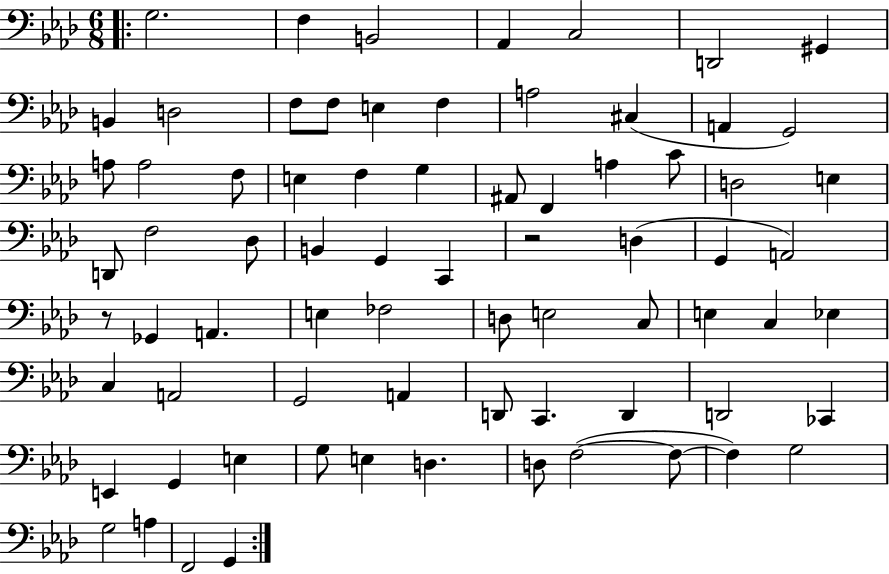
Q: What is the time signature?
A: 6/8